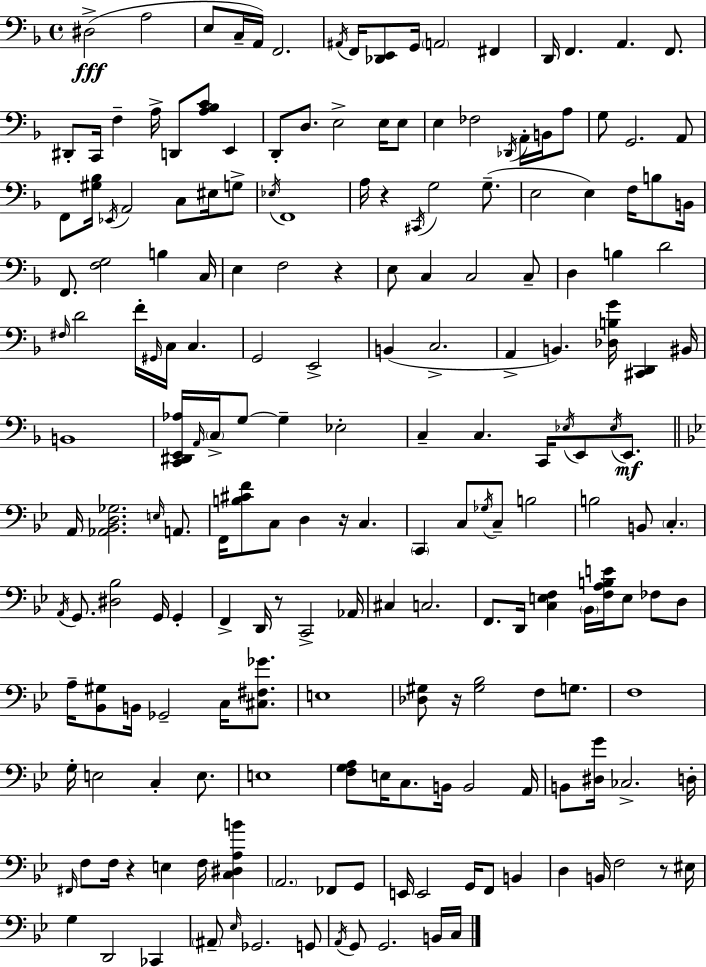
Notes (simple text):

D#3/h A3/h E3/e C3/s A2/s F2/h. {A#2/s} F2/s [Db2,E2]/e G2/s A2/h F#2/q D2/s F2/q. A2/q. F2/e. D#2/e C2/s F3/q A3/s D2/e [A3,Bb3,C4]/e E2/q D2/e D3/e. E3/h E3/s E3/e E3/q Fb3/h {Db2/s} A2/s B2/s A3/e G3/e G2/h. A2/e F2/e [G#3,Bb3]/s {Eb2/s} A2/h C3/e E#3/s G3/e {Eb3/s} F2/w A3/s R/q {C#2/s} G3/h G3/e. E3/h E3/q F3/s B3/e B2/s F2/e. [F3,G3]/h B3/q C3/s E3/q F3/h R/q E3/e C3/q C3/h C3/e D3/q B3/q D4/h {F#3/s} D4/h F4/s {G#2/s} C3/s C3/q. G2/h E2/h B2/q C3/h. A2/q B2/q. [Db3,B3,G4]/s [C#2,D2]/q B#2/s B2/w [C2,D#2,E2,Ab3]/s {A2/s} C3/s G3/e G3/q Eb3/h C3/q C3/q. C2/s {Eb3/s} E2/e {Eb3/s} E2/e. A2/s [Ab2,Bb2,D3,Gb3]/h. {E3/s} A2/e. F2/s [B3,C#4,F4]/e C3/e D3/q R/s C3/q. C2/q C3/e {Gb3/s} C3/e B3/h B3/h B2/e C3/q. {A2/s} G2/e. [D#3,Bb3]/h G2/s G2/q F2/q D2/s R/e C2/h Ab2/s C#3/q C3/h. F2/e. D2/s [C3,E3,F3]/q Bb2/s [F3,A3,B3,E4]/s E3/e Fb3/e D3/e A3/s [Bb2,G#3]/e B2/s Gb2/h C3/s [C#3,F#3,Gb4]/e. E3/w [Db3,G#3]/e R/s [G#3,Bb3]/h F3/e G3/e. F3/w G3/s E3/h C3/q E3/e. E3/w [F3,G3,A3]/e E3/s C3/e. B2/s B2/h A2/s B2/e [D#3,G4]/s Cb3/h. D3/s {F#2/s} F3/e F3/s R/q E3/q F3/s [C3,D#3,A3,B4]/q A2/h. Fb2/e G2/e E2/s E2/h G2/s F2/e B2/q D3/q B2/s F3/h R/e E#3/s G3/q D2/h Cb2/q A#2/e {Eb3/s} Gb2/h. G2/e {A2/s} G2/e G2/h. B2/s C3/s